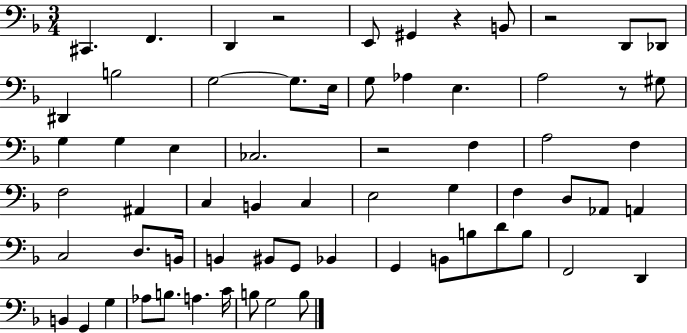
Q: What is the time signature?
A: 3/4